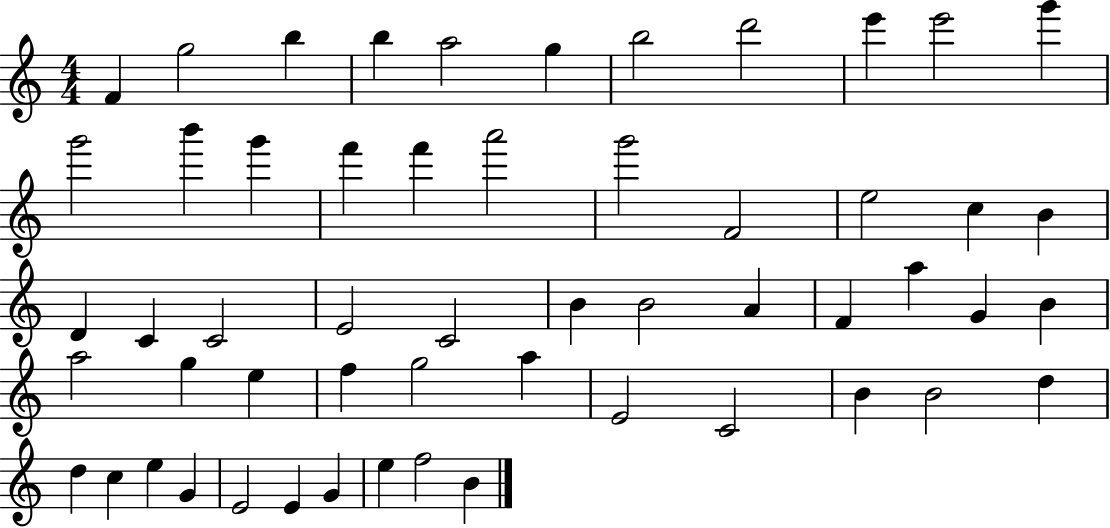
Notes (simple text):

F4/q G5/h B5/q B5/q A5/h G5/q B5/h D6/h E6/q E6/h G6/q G6/h B6/q G6/q F6/q F6/q A6/h G6/h F4/h E5/h C5/q B4/q D4/q C4/q C4/h E4/h C4/h B4/q B4/h A4/q F4/q A5/q G4/q B4/q A5/h G5/q E5/q F5/q G5/h A5/q E4/h C4/h B4/q B4/h D5/q D5/q C5/q E5/q G4/q E4/h E4/q G4/q E5/q F5/h B4/q